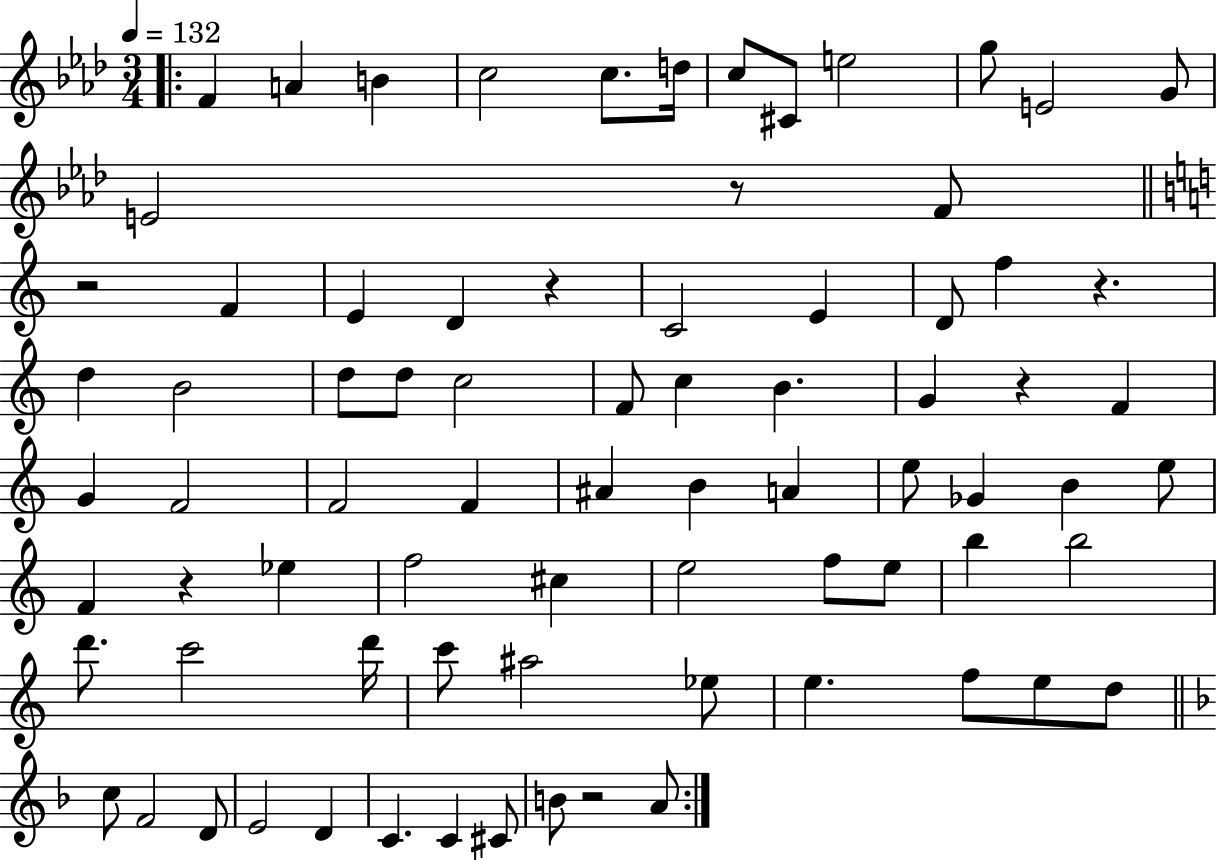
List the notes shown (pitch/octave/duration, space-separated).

F4/q A4/q B4/q C5/h C5/e. D5/s C5/e C#4/e E5/h G5/e E4/h G4/e E4/h R/e F4/e R/h F4/q E4/q D4/q R/q C4/h E4/q D4/e F5/q R/q. D5/q B4/h D5/e D5/e C5/h F4/e C5/q B4/q. G4/q R/q F4/q G4/q F4/h F4/h F4/q A#4/q B4/q A4/q E5/e Gb4/q B4/q E5/e F4/q R/q Eb5/q F5/h C#5/q E5/h F5/e E5/e B5/q B5/h D6/e. C6/h D6/s C6/e A#5/h Eb5/e E5/q. F5/e E5/e D5/e C5/e F4/h D4/e E4/h D4/q C4/q. C4/q C#4/e B4/e R/h A4/e